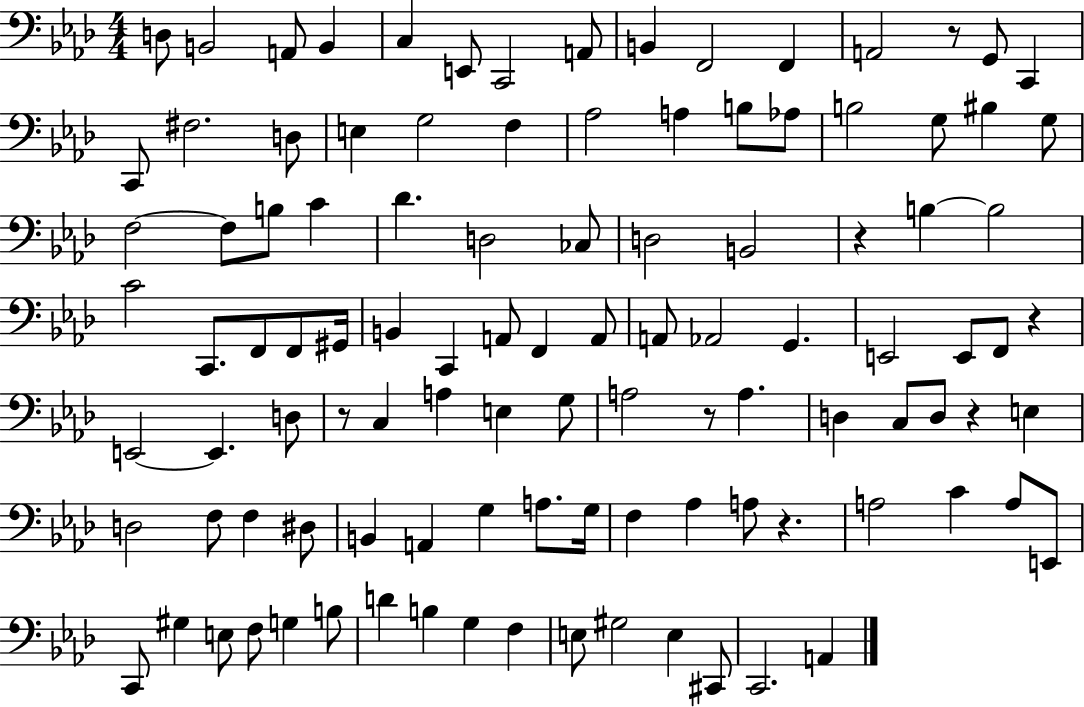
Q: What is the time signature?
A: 4/4